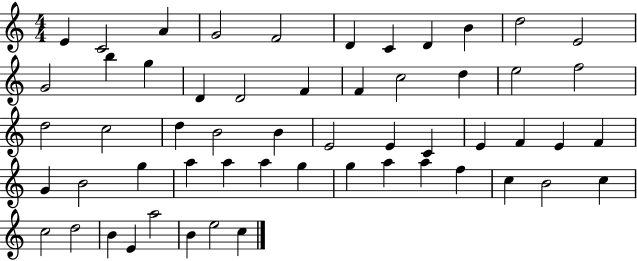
{
  \clef treble
  \numericTimeSignature
  \time 4/4
  \key c \major
  e'4 c'2 a'4 | g'2 f'2 | d'4 c'4 d'4 b'4 | d''2 e'2 | \break g'2 b''4 g''4 | d'4 d'2 f'4 | f'4 c''2 d''4 | e''2 f''2 | \break d''2 c''2 | d''4 b'2 b'4 | e'2 e'4 c'4 | e'4 f'4 e'4 f'4 | \break g'4 b'2 g''4 | a''4 a''4 a''4 g''4 | g''4 a''4 a''4 f''4 | c''4 b'2 c''4 | \break c''2 d''2 | b'4 e'4 a''2 | b'4 e''2 c''4 | \bar "|."
}